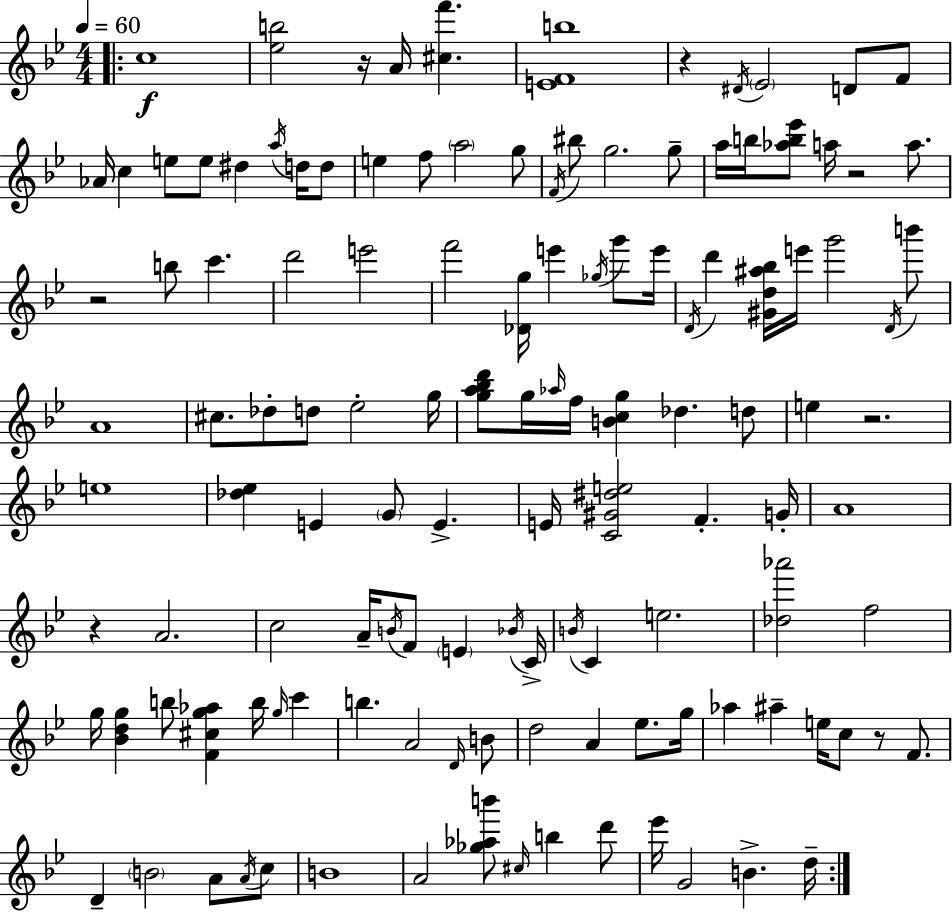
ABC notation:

X:1
T:
M:4/4
L:1/8
Q:1/4=60
K:Gm
|: !f!c8 | [e=b]4 z/2 A/2 [^cf']3 | [=EF=b]8 | z2 {/^D/2} E4 =D F |
_A/2 c2 =e =e ^d2 {/=a/2} =d/2 =d | =e2 f a4 g | {/F/2} ^b g6 !tenuto!g | a/2 =b/2 [_a=be'] =a/2 z4 =a3/2 |
z4 =b c'3 | d'4 =e'4 | f'4 [_Dg]/2 =e'2 {/_g/2} =g' =e'/2 | {/D/2} d'2 [^Gd^ab]/2 =e'/2 =g'4 {/D/2} =b' |
A8 | ^c3/2 ._d =d .e4 g/2 | [gabd'] g/2 {_a/2} f/2 [=Bcg]2 _d3 =d | =e2 z6 |
=e8 | [_de]2 =E2 G !accent!=E3 | =E/2 [C^G^d=e]4 .F3 .=G/2 | A8 |
z2 A6 | c4 !tenuto!A/2 {/=B/2} F =E2 {/_B/2} !accent!C/2 | {/=B/2} C2 =e6 | [_d_a']4 f4 |
g/2 [Bdg]2 =b [F^cg_a]2 =b/2 {g/2} =c'2 | =b3 A4 {D/2} =B | d4 A2 e3/2 g/2 | _a2 !tenuto!^a2 =e/2 c z F3/2 |
!tenuto!D2 =B4 A {/A/2} c | =B8 | A4 [_g_a=b'] {^c/2} =b2 d' | e'/2 G4 !accent!=B3 !tenuto!d/2 :|